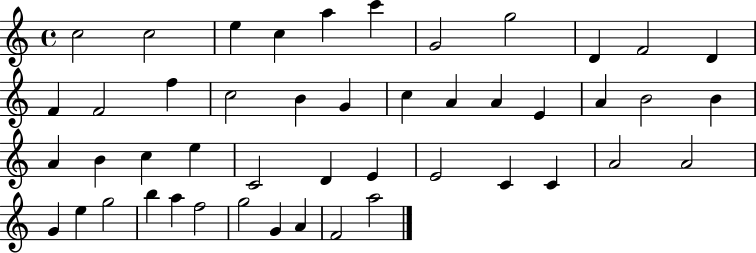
X:1
T:
M:C
L:1/8
K:C
c4 c4 | e2 c2 a2 c'2 | G4 g4 | D2 F4 D2 |
F2 F4 f2 | c4 B2 G2 | c2 A2 A2 E2 | A2 B4 B2 |
A2 B2 c2 e2 | C4 D2 E2 | E4 C2 C2 | A4 A4 |
G2 e2 g4 | b2 a2 f4 | g4 G2 A2 | F4 a4 |]